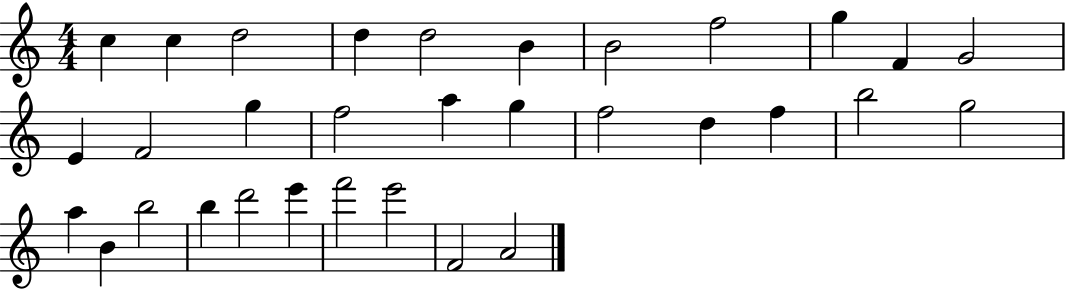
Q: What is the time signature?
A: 4/4